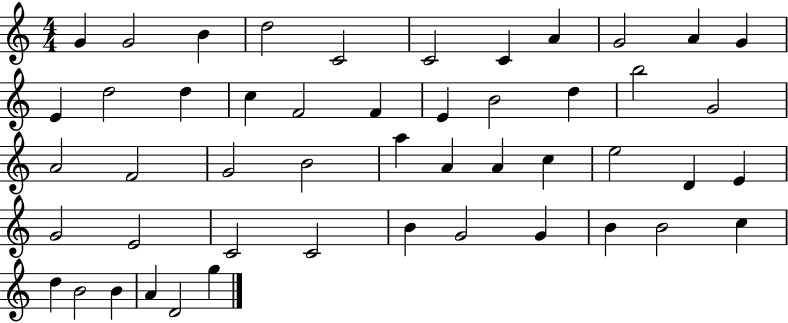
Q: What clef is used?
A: treble